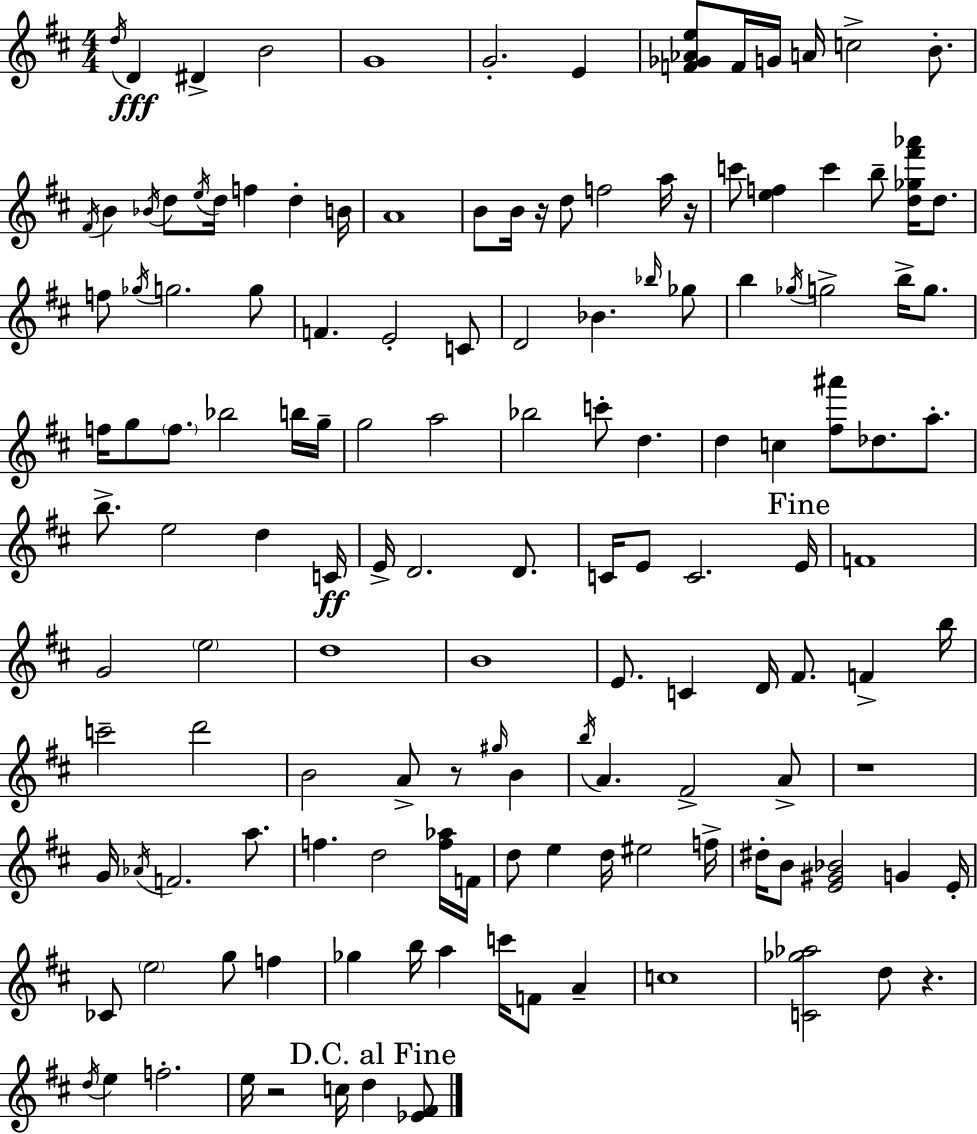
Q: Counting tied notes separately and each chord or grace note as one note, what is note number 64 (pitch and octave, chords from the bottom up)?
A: [F#5,A#6]